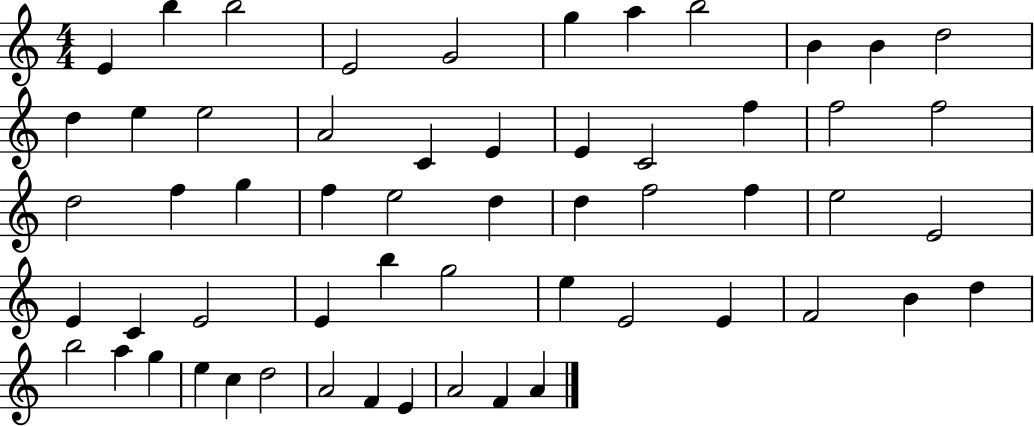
{
  \clef treble
  \numericTimeSignature
  \time 4/4
  \key c \major
  e'4 b''4 b''2 | e'2 g'2 | g''4 a''4 b''2 | b'4 b'4 d''2 | \break d''4 e''4 e''2 | a'2 c'4 e'4 | e'4 c'2 f''4 | f''2 f''2 | \break d''2 f''4 g''4 | f''4 e''2 d''4 | d''4 f''2 f''4 | e''2 e'2 | \break e'4 c'4 e'2 | e'4 b''4 g''2 | e''4 e'2 e'4 | f'2 b'4 d''4 | \break b''2 a''4 g''4 | e''4 c''4 d''2 | a'2 f'4 e'4 | a'2 f'4 a'4 | \break \bar "|."
}